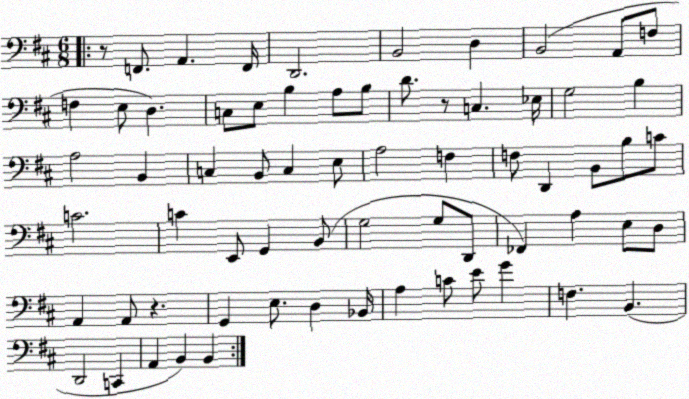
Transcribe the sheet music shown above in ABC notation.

X:1
T:
M:6/8
L:1/8
K:D clef=bass
|: z =F,,3/2 A,,3 =F,,/2 | D,,6 | B,,4 D,2 | (B,,4 A,, =F, |
=F,2 E, D,3) | =C, E, B,2 A, B, | D3/2 z =C,3 _E,/2 | G,4 B,2 |
A,4 B,,2 | =C,2 B,, =C,2 E, | A,4 =F,2 | =F, D,,2 B,, B, =C |
=C6 | =C2 E,, G,,2 (B,, | G,4 G, D,, | _F,,2) A,2 E, D, |
A,,2 A,, z3 | G,,2 E,3/2 D,2 _B,,/2 | A,2 =C E G2 | =F,3 (B,,3 |
D,,4 =C,,2 | A,,2 B,,2) B,,2 :|